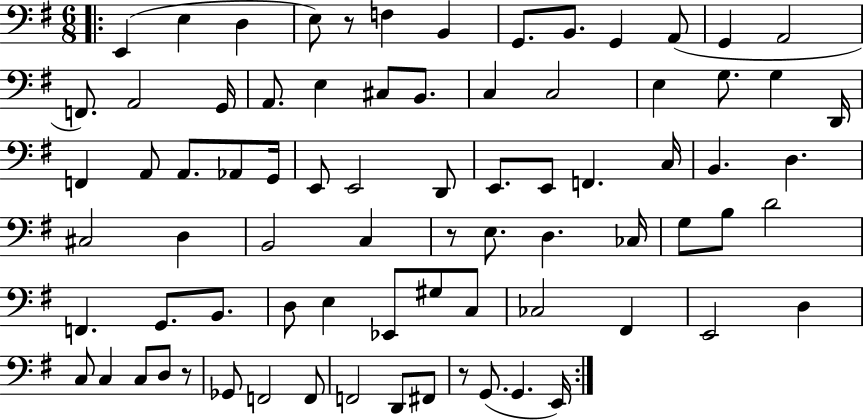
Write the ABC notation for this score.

X:1
T:
M:6/8
L:1/8
K:G clef=bass
|: (E,,2 E,2 D,2 | E,) z =F,2 B,,2 | G,,3/2 B,,3/2 G,,2 (A,, | G,,2 A,,4 |
=F,,3/2) A,,4 G,,/2 | A,,3/2 E,2 ^C, B,,3/2 | C,2 C,4 | E,2 G,3/2 G,2 D,,/2 |
=F,,2 A,, A,,3/2 _A,, G,,/2 | E,, E,,4 D,, | E,,3/2 E,, =F,,3 C,/2 | B,,3 D,3 |
^C,4 D,2 | B,,4 C,2 | z E,3/2 D,3 _C,/2 | G, B, D4 |
=F,,3 G,,3/2 B,,3/2 | D, E,2 _E,, ^G, C, | _C,4 F,,2 | E,,4 D,2 |
C, C,2 C, D, z | _G,, =F,,4 =F,, | =F,,4 D,, ^F,, | z (G,,3/2 G,,3 E,,/2) :|